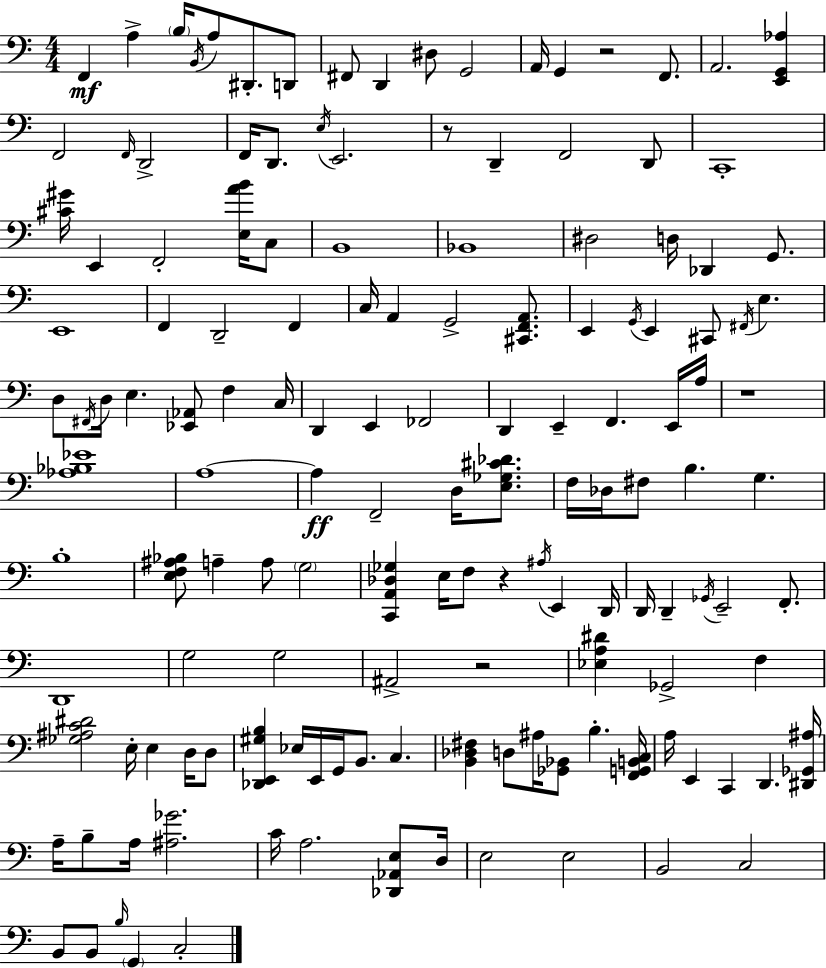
{
  \clef bass
  \numericTimeSignature
  \time 4/4
  \key c \major
  f,4\mf a4-> \parenthesize b16 \acciaccatura { b,16 } a8 dis,8.-. d,8 | fis,8 d,4 dis8 g,2 | a,16 g,4 r2 f,8. | a,2. <e, g, aes>4 | \break f,2 \grace { f,16 } d,2-> | f,16 d,8. \acciaccatura { e16 } e,2. | r8 d,4-- f,2 d,8 | c,1-. | \break <cis' gis'>16 e,4 f,2-. <e a' b'>16 c8 | b,1 | bes,1 | dis2 d16 des,4 g,8. | \break e,1 | f,4 d,2-- f,4 | c16 a,4 g,2-> <cis, f, a,>8. | e,4 \acciaccatura { g,16 } e,4 cis,8 \acciaccatura { fis,16 } e4. | \break d8 \acciaccatura { fis,16 } d16 e4. <ees, aes,>8 f4 c16 | d,4 e,4 fes,2 | d,4 e,4-- f,4. e,16 a16 | r1 | \break <aes bes ees'>1 | a1~ | a4\ff f,2-- d16 <e ges cis' des'>8. | f16 des16 fis8 b4. g4. | \break b1-. | <e f ais bes>8 a4-- a8 \parenthesize g2 | <c, a, des ges>4 e16 f8 r4 \acciaccatura { ais16 } e,4 d,16 | d,16 d,4-- \acciaccatura { ges,16 } e,2-- f,8.-. | \break d,1 | g2 g2 | ais,2-> r2 | <ees a dis'>4 ges,2-> f4 | \break <ges ais c' dis'>2 e16-. e4 d16 d8 | <des, e, gis b>4 ees16 e,16 g,16 b,8. c4. | <b, des fis>4 d8 ais16 <ges, bes,>8 b4.-. <f, g, b, c>16 | a16 e,4 c,4 d,4. <dis, ges, ais>16 | \break a16-- b8-- a16 <ais ges'>2. | c'16 a2. <des, aes, e>8 d16 | e2 e2 | b,2 c2 | \break b,8 b,8 \grace { b16 } \parenthesize g,4 c2-. | \bar "|."
}